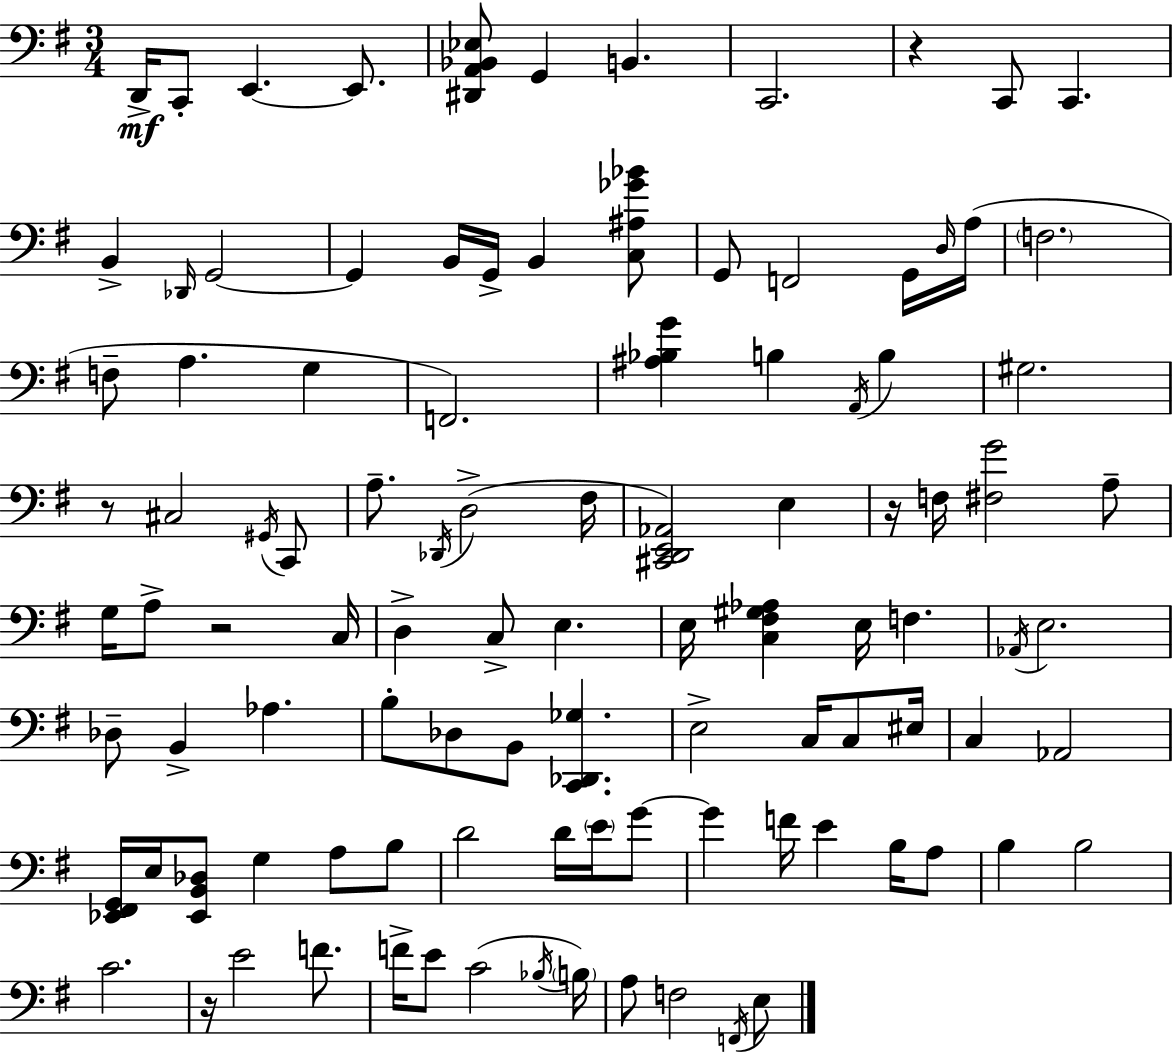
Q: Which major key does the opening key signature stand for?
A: G major